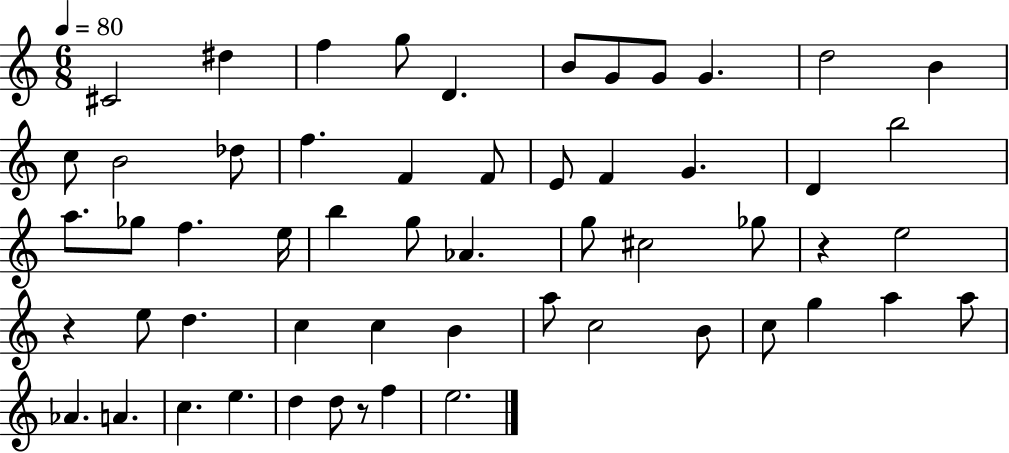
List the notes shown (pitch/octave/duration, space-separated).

C#4/h D#5/q F5/q G5/e D4/q. B4/e G4/e G4/e G4/q. D5/h B4/q C5/e B4/h Db5/e F5/q. F4/q F4/e E4/e F4/q G4/q. D4/q B5/h A5/e. Gb5/e F5/q. E5/s B5/q G5/e Ab4/q. G5/e C#5/h Gb5/e R/q E5/h R/q E5/e D5/q. C5/q C5/q B4/q A5/e C5/h B4/e C5/e G5/q A5/q A5/e Ab4/q. A4/q. C5/q. E5/q. D5/q D5/e R/e F5/q E5/h.